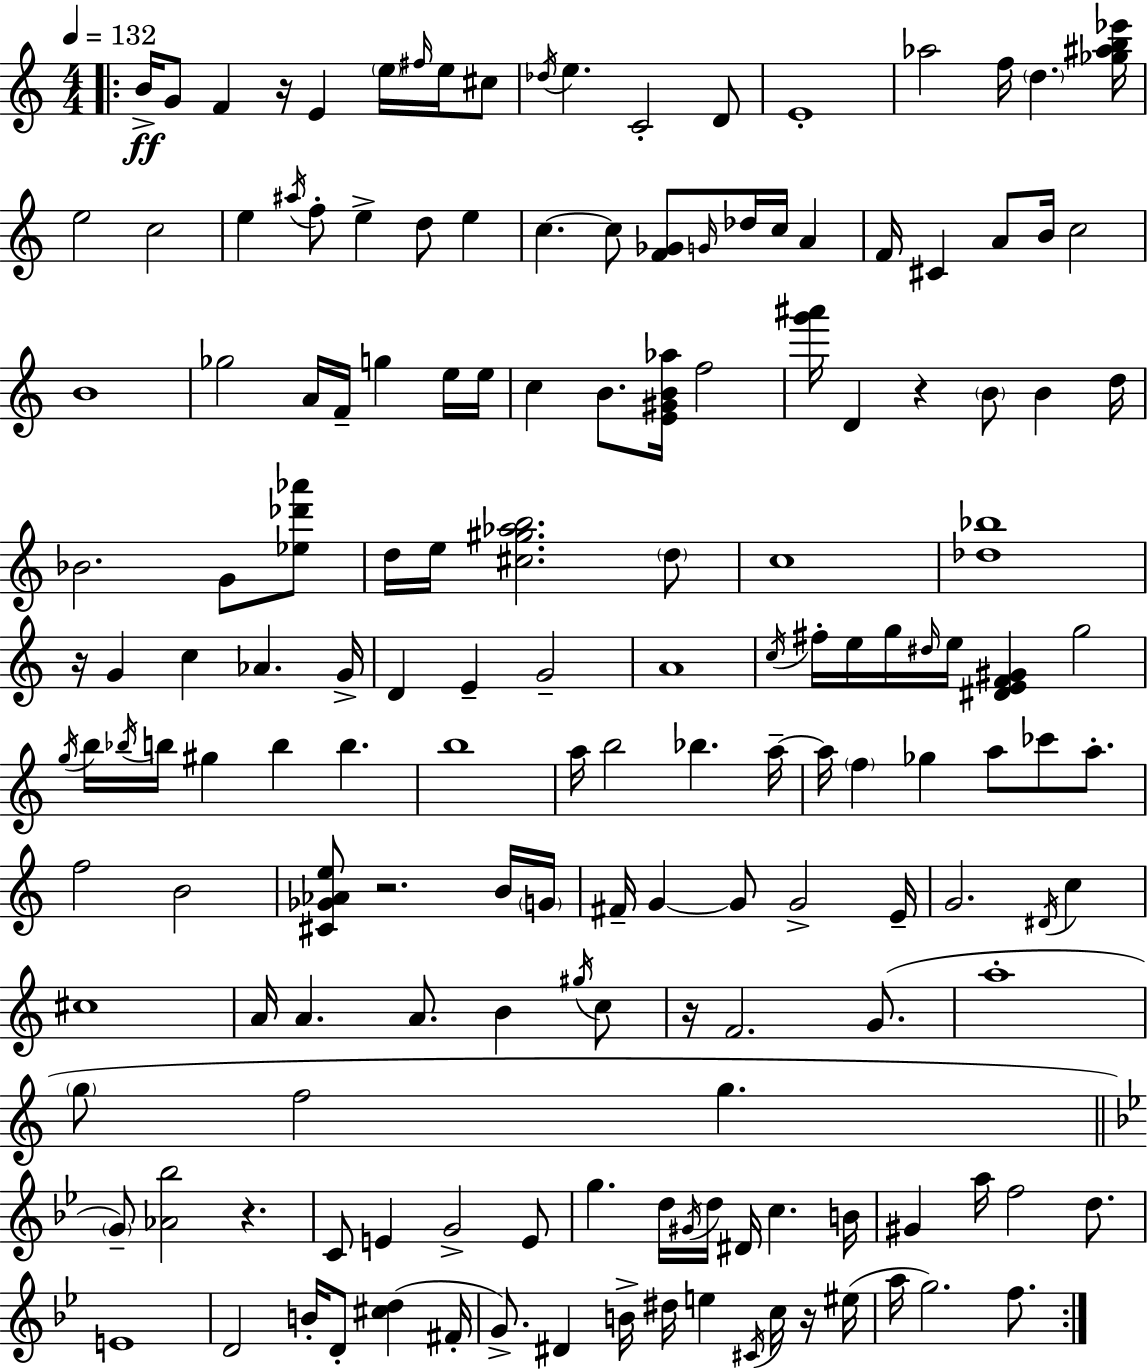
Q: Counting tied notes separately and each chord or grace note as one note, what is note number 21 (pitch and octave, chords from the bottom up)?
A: A#5